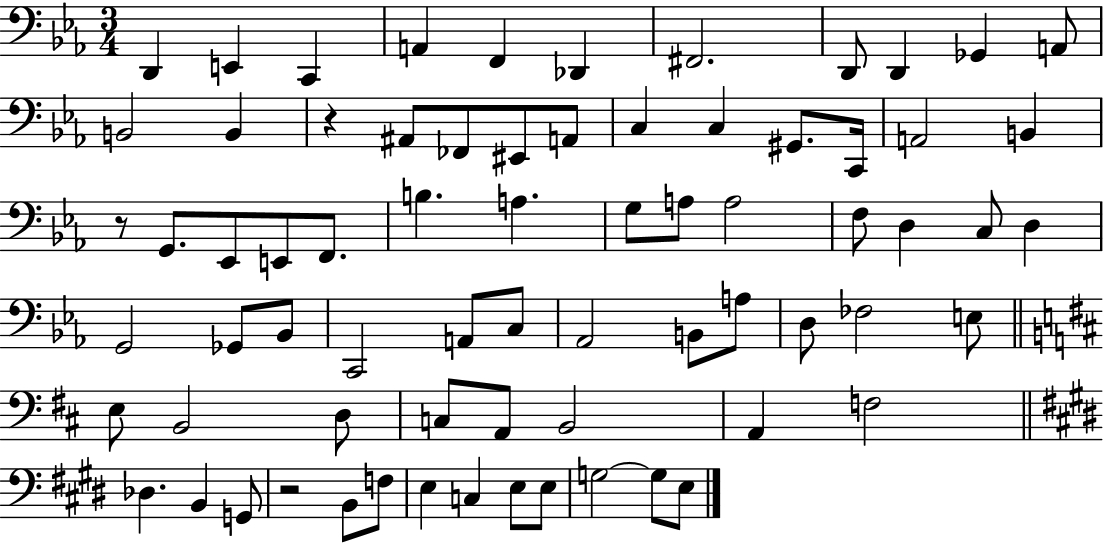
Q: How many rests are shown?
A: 3